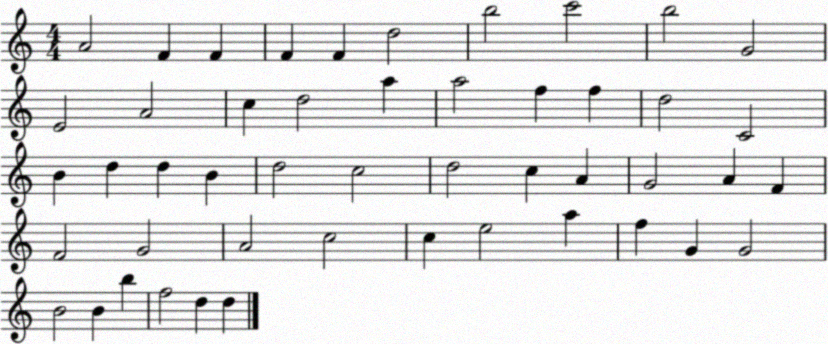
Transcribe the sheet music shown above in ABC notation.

X:1
T:
M:4/4
L:1/8
K:C
A4 F2 F2 | F2 F2 d4 | b4 c'4 | b4 G4 |
E4 A4 | c2 d4 a2 | a4 f2 f2 | d4 C4 |
B2 d2 d2 B2 | d4 c4 | d4 c2 A2 | G4 A2 F2 |
F4 G4 | A4 c4 | c2 e4 a2 | f2 G2 G4 |
B4 B2 b2 | f4 d2 d2 |]